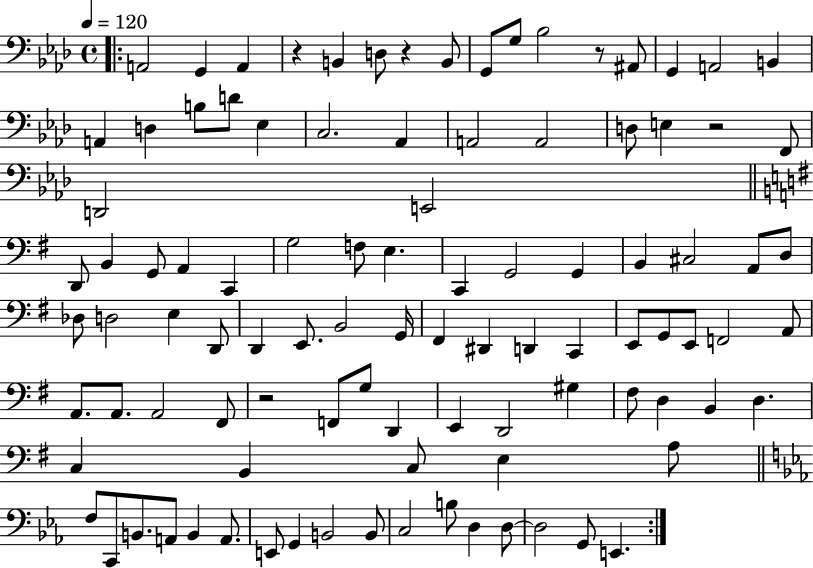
X:1
T:
M:C
L:1/8
Q:1/4=120
K:Ab clef=bass
|: =A,,4 G,,2 =A,,2 | z2 =B,,2 =D, z2 =B,, | G,, G, B,4 z ^A,, | G,,2 =A,,4 =B,,2 |
=A,,2 =D,2 =B, =D E,2 | C,6 A,,2 | =A,,4 =A,,4 | =D, =E,2 z4 F,, |
=D,,4 =E,,4 ||
K:Em clef=bass
D,, B,,2 G,, A,,2 C,,2 | G,4 =F, E,3 | C,,2 G,,4 G,,2 | B,,2 ^C,4 A,, D, |
_D, =D,4 E,2 =D,, | D,,2 E,,3/2 B,,4 G,,/2 | F,,2 ^D,,2 =D,,2 C,,2 | E,, G,, E,, =F,,4 A,, |
A,,3/2 A,,3/2 A,,4 F,, | z4 =F,, G, D,,2 | E,,2 D,,4 ^G,2 | F, D,2 B,,2 D,3 |
C,2 B,,2 C, E,2 A, ||
K:Cm clef=bass
F, C,, =B,,3/2 =A,, =B,,2 =A,,3/2 | =E,, G,,2 =B,,4 =B,, | C,4 =B, D,2 D,- | D,4 G,, =E,,3 :|